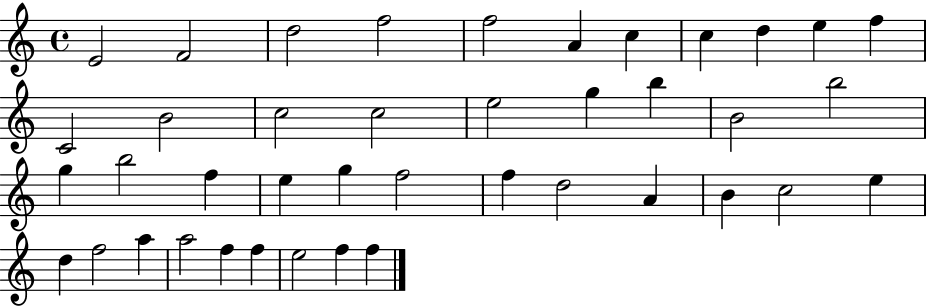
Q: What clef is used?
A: treble